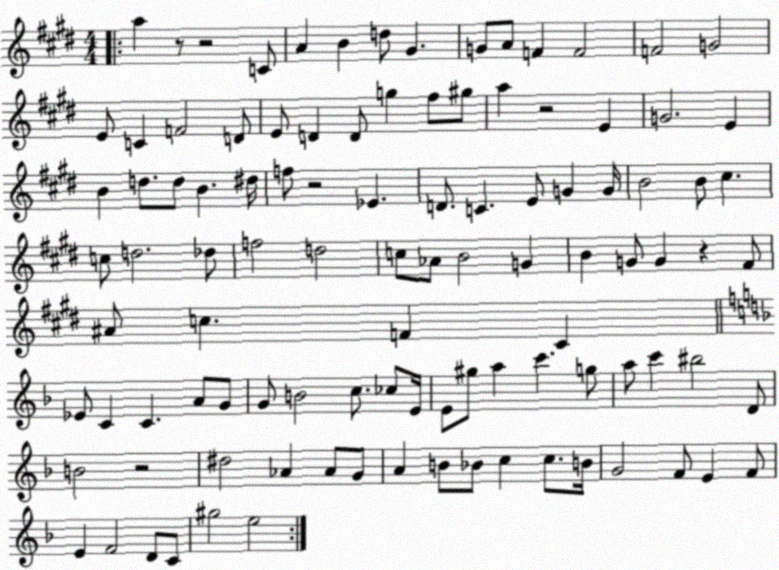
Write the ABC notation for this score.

X:1
T:
M:4/4
L:1/8
K:E
|: a2 z z4 =C | A2 B2 =d G3 | =G A =F2 =F4 | =F4 =G4 |
E =C2 =F4 =D | E =D2 =D =g2 f ^g | a2 z4 E2 | =G6 E2 |
B2 =d3/2 =d B3 ^d/2 | =f z4 _E3 | =D3/2 =C3 E =G2 =G/2 | B4 B c3 |
=c =d6 _d | =f4 =d4 | =c _A B4 =G2 | B2 =G =G2 z2 F |
^A =c3 =F2 ^C2 ||
K:Dm
_E C2 C3 A G | G =B4 c3/2 _c E/2 | E ^g a2 c'3 =g | a c'2 ^b4 D |
=B4 z4 | ^d4 _A2 _A G | A2 =B _B c2 c3/2 =B/2 | G4 F E2 F |
E2 F4 D C | ^g4 e4 :|